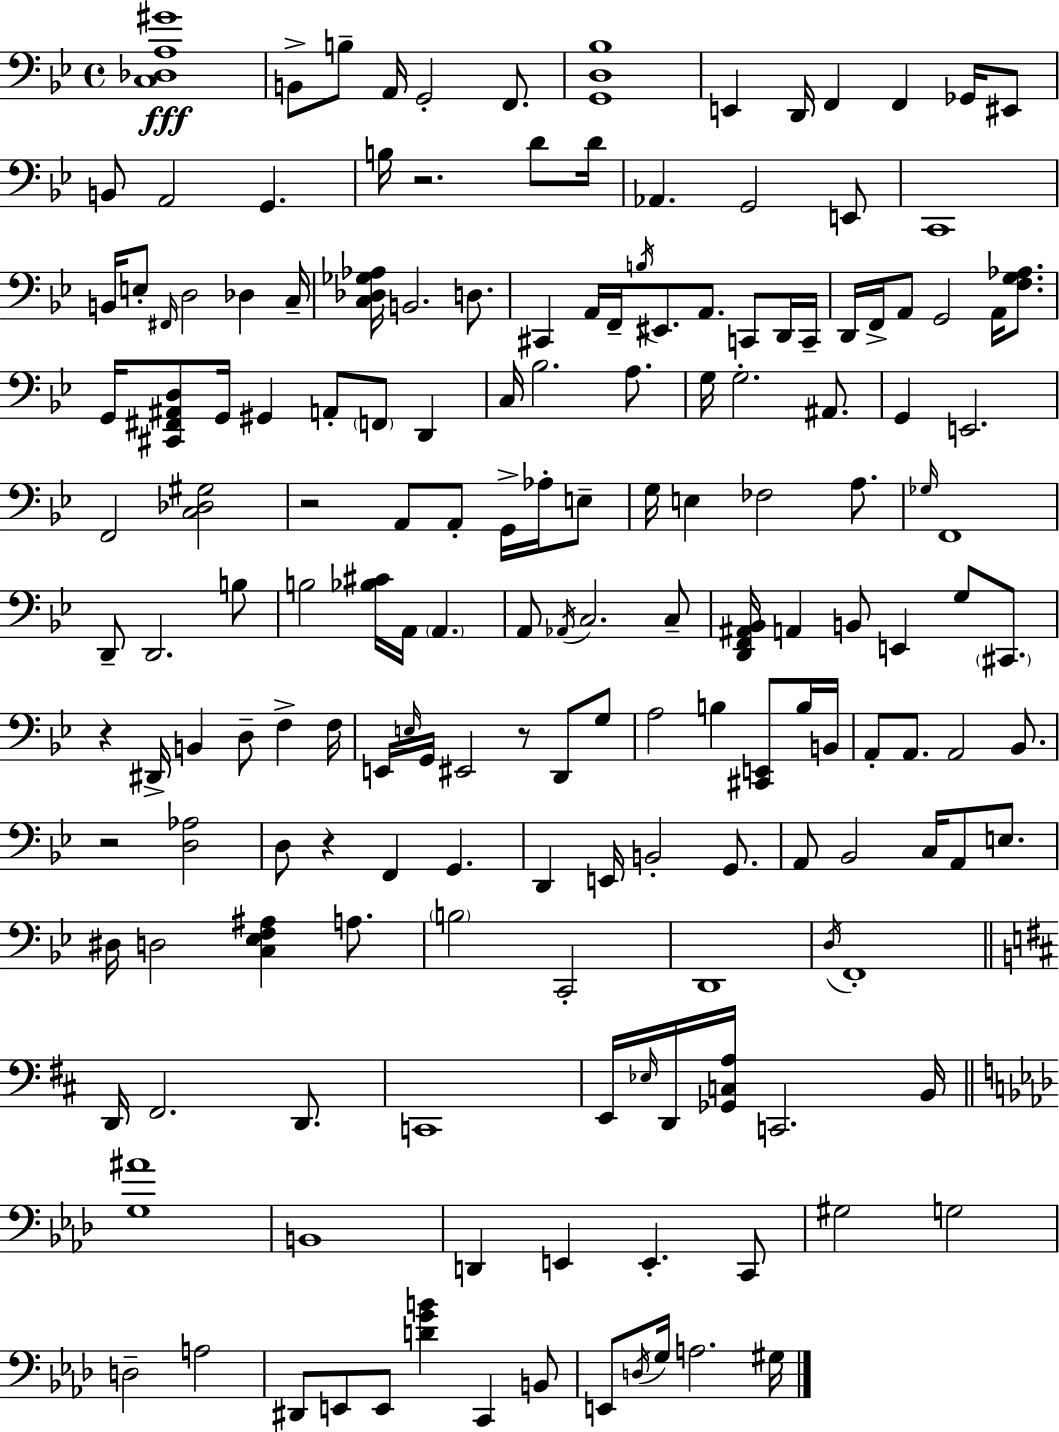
{
  \clef bass
  \time 4/4
  \defaultTimeSignature
  \key g \minor
  <c des a gis'>1\fff | b,8-> b8-- a,16 g,2-. f,8. | <g, d bes>1 | e,4 d,16 f,4 f,4 ges,16 eis,8 | \break b,8 a,2 g,4. | b16 r2. d'8 d'16 | aes,4. g,2 e,8 | c,1 | \break b,16 e8-. \grace { fis,16 } d2 des4 c16-- | <c des ges aes>16 b,2. d8. | cis,4 a,16 f,16-- \acciaccatura { b16 } eis,8. a,8. c,8 d,16 c,16-- | d,16 f,16-> a,8 g,2 a,16 <f g aes>8. | \break g,16 <cis, fis, ais, d>8 g,16 gis,4 a,8-. \parenthesize f,8 d,4 | c16 bes2. a8. | g16 g2.-. ais,8. | g,4 e,2. | \break f,2 <c des gis>2 | r2 a,8 a,8-. g,16-> aes16-. e8-- | g16 e4 fes2 a8. | \grace { ges16 } f,1 | \break d,8-- d,2. b8 | b2 <bes cis'>16 a,16 \parenthesize a,4. | a,8 \acciaccatura { aes,16 } c2. c8-- | <d, f, ais, bes,>16 a,4 b,8 e,4 g8 \parenthesize cis,8. | \break r4 dis,16-> b,4 d8-- f4-> f16 | e,16 \grace { e16 } g,16 eis,2 r8 d,8 g8 | a2 b4 <cis, e,>8 b16 b,16 | a,8-. a,8. a,2 bes,8. | \break r2 <d aes>2 | d8 r4 f,4 g,4. | d,4 e,16 b,2-. g,8. | a,8 bes,2 c16 a,8 e8. | \break dis16 d2 <c ees f ais>4 a8. | \parenthesize b2 c,2-. | d,1 | \acciaccatura { d16 } f,1-. | \break \bar "||" \break \key d \major d,16 fis,2. d,8. | c,1 | e,16 \grace { ees16 } d,16 <ges, c a>16 c,2. b,16 | \bar "||" \break \key f \minor <g ais'>1 | b,1 | d,4 e,4 e,4.-. c,8 | gis2 g2 | \break d2-- a2 | dis,8 e,8 e,8 <d' g' b'>4 c,4 b,8 | e,8 \acciaccatura { d16 } g16 a2. gis16 | \bar "|."
}